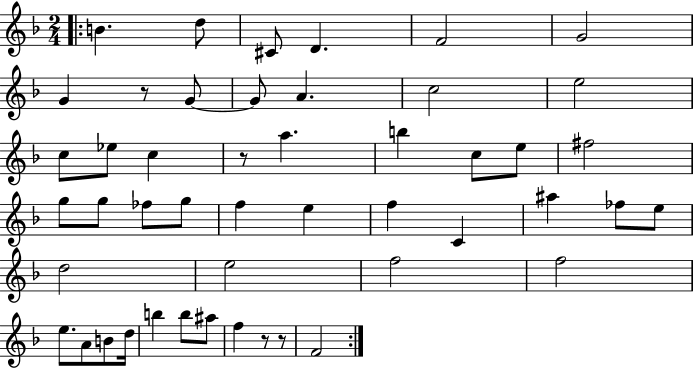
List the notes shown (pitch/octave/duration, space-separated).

B4/q. D5/e C#4/e D4/q. F4/h G4/h G4/q R/e G4/e G4/e A4/q. C5/h E5/h C5/e Eb5/e C5/q R/e A5/q. B5/q C5/e E5/e F#5/h G5/e G5/e Fb5/e G5/e F5/q E5/q F5/q C4/q A#5/q Fb5/e E5/e D5/h E5/h F5/h F5/h E5/e. A4/e B4/e D5/s B5/q B5/e A#5/e F5/q R/e R/e F4/h